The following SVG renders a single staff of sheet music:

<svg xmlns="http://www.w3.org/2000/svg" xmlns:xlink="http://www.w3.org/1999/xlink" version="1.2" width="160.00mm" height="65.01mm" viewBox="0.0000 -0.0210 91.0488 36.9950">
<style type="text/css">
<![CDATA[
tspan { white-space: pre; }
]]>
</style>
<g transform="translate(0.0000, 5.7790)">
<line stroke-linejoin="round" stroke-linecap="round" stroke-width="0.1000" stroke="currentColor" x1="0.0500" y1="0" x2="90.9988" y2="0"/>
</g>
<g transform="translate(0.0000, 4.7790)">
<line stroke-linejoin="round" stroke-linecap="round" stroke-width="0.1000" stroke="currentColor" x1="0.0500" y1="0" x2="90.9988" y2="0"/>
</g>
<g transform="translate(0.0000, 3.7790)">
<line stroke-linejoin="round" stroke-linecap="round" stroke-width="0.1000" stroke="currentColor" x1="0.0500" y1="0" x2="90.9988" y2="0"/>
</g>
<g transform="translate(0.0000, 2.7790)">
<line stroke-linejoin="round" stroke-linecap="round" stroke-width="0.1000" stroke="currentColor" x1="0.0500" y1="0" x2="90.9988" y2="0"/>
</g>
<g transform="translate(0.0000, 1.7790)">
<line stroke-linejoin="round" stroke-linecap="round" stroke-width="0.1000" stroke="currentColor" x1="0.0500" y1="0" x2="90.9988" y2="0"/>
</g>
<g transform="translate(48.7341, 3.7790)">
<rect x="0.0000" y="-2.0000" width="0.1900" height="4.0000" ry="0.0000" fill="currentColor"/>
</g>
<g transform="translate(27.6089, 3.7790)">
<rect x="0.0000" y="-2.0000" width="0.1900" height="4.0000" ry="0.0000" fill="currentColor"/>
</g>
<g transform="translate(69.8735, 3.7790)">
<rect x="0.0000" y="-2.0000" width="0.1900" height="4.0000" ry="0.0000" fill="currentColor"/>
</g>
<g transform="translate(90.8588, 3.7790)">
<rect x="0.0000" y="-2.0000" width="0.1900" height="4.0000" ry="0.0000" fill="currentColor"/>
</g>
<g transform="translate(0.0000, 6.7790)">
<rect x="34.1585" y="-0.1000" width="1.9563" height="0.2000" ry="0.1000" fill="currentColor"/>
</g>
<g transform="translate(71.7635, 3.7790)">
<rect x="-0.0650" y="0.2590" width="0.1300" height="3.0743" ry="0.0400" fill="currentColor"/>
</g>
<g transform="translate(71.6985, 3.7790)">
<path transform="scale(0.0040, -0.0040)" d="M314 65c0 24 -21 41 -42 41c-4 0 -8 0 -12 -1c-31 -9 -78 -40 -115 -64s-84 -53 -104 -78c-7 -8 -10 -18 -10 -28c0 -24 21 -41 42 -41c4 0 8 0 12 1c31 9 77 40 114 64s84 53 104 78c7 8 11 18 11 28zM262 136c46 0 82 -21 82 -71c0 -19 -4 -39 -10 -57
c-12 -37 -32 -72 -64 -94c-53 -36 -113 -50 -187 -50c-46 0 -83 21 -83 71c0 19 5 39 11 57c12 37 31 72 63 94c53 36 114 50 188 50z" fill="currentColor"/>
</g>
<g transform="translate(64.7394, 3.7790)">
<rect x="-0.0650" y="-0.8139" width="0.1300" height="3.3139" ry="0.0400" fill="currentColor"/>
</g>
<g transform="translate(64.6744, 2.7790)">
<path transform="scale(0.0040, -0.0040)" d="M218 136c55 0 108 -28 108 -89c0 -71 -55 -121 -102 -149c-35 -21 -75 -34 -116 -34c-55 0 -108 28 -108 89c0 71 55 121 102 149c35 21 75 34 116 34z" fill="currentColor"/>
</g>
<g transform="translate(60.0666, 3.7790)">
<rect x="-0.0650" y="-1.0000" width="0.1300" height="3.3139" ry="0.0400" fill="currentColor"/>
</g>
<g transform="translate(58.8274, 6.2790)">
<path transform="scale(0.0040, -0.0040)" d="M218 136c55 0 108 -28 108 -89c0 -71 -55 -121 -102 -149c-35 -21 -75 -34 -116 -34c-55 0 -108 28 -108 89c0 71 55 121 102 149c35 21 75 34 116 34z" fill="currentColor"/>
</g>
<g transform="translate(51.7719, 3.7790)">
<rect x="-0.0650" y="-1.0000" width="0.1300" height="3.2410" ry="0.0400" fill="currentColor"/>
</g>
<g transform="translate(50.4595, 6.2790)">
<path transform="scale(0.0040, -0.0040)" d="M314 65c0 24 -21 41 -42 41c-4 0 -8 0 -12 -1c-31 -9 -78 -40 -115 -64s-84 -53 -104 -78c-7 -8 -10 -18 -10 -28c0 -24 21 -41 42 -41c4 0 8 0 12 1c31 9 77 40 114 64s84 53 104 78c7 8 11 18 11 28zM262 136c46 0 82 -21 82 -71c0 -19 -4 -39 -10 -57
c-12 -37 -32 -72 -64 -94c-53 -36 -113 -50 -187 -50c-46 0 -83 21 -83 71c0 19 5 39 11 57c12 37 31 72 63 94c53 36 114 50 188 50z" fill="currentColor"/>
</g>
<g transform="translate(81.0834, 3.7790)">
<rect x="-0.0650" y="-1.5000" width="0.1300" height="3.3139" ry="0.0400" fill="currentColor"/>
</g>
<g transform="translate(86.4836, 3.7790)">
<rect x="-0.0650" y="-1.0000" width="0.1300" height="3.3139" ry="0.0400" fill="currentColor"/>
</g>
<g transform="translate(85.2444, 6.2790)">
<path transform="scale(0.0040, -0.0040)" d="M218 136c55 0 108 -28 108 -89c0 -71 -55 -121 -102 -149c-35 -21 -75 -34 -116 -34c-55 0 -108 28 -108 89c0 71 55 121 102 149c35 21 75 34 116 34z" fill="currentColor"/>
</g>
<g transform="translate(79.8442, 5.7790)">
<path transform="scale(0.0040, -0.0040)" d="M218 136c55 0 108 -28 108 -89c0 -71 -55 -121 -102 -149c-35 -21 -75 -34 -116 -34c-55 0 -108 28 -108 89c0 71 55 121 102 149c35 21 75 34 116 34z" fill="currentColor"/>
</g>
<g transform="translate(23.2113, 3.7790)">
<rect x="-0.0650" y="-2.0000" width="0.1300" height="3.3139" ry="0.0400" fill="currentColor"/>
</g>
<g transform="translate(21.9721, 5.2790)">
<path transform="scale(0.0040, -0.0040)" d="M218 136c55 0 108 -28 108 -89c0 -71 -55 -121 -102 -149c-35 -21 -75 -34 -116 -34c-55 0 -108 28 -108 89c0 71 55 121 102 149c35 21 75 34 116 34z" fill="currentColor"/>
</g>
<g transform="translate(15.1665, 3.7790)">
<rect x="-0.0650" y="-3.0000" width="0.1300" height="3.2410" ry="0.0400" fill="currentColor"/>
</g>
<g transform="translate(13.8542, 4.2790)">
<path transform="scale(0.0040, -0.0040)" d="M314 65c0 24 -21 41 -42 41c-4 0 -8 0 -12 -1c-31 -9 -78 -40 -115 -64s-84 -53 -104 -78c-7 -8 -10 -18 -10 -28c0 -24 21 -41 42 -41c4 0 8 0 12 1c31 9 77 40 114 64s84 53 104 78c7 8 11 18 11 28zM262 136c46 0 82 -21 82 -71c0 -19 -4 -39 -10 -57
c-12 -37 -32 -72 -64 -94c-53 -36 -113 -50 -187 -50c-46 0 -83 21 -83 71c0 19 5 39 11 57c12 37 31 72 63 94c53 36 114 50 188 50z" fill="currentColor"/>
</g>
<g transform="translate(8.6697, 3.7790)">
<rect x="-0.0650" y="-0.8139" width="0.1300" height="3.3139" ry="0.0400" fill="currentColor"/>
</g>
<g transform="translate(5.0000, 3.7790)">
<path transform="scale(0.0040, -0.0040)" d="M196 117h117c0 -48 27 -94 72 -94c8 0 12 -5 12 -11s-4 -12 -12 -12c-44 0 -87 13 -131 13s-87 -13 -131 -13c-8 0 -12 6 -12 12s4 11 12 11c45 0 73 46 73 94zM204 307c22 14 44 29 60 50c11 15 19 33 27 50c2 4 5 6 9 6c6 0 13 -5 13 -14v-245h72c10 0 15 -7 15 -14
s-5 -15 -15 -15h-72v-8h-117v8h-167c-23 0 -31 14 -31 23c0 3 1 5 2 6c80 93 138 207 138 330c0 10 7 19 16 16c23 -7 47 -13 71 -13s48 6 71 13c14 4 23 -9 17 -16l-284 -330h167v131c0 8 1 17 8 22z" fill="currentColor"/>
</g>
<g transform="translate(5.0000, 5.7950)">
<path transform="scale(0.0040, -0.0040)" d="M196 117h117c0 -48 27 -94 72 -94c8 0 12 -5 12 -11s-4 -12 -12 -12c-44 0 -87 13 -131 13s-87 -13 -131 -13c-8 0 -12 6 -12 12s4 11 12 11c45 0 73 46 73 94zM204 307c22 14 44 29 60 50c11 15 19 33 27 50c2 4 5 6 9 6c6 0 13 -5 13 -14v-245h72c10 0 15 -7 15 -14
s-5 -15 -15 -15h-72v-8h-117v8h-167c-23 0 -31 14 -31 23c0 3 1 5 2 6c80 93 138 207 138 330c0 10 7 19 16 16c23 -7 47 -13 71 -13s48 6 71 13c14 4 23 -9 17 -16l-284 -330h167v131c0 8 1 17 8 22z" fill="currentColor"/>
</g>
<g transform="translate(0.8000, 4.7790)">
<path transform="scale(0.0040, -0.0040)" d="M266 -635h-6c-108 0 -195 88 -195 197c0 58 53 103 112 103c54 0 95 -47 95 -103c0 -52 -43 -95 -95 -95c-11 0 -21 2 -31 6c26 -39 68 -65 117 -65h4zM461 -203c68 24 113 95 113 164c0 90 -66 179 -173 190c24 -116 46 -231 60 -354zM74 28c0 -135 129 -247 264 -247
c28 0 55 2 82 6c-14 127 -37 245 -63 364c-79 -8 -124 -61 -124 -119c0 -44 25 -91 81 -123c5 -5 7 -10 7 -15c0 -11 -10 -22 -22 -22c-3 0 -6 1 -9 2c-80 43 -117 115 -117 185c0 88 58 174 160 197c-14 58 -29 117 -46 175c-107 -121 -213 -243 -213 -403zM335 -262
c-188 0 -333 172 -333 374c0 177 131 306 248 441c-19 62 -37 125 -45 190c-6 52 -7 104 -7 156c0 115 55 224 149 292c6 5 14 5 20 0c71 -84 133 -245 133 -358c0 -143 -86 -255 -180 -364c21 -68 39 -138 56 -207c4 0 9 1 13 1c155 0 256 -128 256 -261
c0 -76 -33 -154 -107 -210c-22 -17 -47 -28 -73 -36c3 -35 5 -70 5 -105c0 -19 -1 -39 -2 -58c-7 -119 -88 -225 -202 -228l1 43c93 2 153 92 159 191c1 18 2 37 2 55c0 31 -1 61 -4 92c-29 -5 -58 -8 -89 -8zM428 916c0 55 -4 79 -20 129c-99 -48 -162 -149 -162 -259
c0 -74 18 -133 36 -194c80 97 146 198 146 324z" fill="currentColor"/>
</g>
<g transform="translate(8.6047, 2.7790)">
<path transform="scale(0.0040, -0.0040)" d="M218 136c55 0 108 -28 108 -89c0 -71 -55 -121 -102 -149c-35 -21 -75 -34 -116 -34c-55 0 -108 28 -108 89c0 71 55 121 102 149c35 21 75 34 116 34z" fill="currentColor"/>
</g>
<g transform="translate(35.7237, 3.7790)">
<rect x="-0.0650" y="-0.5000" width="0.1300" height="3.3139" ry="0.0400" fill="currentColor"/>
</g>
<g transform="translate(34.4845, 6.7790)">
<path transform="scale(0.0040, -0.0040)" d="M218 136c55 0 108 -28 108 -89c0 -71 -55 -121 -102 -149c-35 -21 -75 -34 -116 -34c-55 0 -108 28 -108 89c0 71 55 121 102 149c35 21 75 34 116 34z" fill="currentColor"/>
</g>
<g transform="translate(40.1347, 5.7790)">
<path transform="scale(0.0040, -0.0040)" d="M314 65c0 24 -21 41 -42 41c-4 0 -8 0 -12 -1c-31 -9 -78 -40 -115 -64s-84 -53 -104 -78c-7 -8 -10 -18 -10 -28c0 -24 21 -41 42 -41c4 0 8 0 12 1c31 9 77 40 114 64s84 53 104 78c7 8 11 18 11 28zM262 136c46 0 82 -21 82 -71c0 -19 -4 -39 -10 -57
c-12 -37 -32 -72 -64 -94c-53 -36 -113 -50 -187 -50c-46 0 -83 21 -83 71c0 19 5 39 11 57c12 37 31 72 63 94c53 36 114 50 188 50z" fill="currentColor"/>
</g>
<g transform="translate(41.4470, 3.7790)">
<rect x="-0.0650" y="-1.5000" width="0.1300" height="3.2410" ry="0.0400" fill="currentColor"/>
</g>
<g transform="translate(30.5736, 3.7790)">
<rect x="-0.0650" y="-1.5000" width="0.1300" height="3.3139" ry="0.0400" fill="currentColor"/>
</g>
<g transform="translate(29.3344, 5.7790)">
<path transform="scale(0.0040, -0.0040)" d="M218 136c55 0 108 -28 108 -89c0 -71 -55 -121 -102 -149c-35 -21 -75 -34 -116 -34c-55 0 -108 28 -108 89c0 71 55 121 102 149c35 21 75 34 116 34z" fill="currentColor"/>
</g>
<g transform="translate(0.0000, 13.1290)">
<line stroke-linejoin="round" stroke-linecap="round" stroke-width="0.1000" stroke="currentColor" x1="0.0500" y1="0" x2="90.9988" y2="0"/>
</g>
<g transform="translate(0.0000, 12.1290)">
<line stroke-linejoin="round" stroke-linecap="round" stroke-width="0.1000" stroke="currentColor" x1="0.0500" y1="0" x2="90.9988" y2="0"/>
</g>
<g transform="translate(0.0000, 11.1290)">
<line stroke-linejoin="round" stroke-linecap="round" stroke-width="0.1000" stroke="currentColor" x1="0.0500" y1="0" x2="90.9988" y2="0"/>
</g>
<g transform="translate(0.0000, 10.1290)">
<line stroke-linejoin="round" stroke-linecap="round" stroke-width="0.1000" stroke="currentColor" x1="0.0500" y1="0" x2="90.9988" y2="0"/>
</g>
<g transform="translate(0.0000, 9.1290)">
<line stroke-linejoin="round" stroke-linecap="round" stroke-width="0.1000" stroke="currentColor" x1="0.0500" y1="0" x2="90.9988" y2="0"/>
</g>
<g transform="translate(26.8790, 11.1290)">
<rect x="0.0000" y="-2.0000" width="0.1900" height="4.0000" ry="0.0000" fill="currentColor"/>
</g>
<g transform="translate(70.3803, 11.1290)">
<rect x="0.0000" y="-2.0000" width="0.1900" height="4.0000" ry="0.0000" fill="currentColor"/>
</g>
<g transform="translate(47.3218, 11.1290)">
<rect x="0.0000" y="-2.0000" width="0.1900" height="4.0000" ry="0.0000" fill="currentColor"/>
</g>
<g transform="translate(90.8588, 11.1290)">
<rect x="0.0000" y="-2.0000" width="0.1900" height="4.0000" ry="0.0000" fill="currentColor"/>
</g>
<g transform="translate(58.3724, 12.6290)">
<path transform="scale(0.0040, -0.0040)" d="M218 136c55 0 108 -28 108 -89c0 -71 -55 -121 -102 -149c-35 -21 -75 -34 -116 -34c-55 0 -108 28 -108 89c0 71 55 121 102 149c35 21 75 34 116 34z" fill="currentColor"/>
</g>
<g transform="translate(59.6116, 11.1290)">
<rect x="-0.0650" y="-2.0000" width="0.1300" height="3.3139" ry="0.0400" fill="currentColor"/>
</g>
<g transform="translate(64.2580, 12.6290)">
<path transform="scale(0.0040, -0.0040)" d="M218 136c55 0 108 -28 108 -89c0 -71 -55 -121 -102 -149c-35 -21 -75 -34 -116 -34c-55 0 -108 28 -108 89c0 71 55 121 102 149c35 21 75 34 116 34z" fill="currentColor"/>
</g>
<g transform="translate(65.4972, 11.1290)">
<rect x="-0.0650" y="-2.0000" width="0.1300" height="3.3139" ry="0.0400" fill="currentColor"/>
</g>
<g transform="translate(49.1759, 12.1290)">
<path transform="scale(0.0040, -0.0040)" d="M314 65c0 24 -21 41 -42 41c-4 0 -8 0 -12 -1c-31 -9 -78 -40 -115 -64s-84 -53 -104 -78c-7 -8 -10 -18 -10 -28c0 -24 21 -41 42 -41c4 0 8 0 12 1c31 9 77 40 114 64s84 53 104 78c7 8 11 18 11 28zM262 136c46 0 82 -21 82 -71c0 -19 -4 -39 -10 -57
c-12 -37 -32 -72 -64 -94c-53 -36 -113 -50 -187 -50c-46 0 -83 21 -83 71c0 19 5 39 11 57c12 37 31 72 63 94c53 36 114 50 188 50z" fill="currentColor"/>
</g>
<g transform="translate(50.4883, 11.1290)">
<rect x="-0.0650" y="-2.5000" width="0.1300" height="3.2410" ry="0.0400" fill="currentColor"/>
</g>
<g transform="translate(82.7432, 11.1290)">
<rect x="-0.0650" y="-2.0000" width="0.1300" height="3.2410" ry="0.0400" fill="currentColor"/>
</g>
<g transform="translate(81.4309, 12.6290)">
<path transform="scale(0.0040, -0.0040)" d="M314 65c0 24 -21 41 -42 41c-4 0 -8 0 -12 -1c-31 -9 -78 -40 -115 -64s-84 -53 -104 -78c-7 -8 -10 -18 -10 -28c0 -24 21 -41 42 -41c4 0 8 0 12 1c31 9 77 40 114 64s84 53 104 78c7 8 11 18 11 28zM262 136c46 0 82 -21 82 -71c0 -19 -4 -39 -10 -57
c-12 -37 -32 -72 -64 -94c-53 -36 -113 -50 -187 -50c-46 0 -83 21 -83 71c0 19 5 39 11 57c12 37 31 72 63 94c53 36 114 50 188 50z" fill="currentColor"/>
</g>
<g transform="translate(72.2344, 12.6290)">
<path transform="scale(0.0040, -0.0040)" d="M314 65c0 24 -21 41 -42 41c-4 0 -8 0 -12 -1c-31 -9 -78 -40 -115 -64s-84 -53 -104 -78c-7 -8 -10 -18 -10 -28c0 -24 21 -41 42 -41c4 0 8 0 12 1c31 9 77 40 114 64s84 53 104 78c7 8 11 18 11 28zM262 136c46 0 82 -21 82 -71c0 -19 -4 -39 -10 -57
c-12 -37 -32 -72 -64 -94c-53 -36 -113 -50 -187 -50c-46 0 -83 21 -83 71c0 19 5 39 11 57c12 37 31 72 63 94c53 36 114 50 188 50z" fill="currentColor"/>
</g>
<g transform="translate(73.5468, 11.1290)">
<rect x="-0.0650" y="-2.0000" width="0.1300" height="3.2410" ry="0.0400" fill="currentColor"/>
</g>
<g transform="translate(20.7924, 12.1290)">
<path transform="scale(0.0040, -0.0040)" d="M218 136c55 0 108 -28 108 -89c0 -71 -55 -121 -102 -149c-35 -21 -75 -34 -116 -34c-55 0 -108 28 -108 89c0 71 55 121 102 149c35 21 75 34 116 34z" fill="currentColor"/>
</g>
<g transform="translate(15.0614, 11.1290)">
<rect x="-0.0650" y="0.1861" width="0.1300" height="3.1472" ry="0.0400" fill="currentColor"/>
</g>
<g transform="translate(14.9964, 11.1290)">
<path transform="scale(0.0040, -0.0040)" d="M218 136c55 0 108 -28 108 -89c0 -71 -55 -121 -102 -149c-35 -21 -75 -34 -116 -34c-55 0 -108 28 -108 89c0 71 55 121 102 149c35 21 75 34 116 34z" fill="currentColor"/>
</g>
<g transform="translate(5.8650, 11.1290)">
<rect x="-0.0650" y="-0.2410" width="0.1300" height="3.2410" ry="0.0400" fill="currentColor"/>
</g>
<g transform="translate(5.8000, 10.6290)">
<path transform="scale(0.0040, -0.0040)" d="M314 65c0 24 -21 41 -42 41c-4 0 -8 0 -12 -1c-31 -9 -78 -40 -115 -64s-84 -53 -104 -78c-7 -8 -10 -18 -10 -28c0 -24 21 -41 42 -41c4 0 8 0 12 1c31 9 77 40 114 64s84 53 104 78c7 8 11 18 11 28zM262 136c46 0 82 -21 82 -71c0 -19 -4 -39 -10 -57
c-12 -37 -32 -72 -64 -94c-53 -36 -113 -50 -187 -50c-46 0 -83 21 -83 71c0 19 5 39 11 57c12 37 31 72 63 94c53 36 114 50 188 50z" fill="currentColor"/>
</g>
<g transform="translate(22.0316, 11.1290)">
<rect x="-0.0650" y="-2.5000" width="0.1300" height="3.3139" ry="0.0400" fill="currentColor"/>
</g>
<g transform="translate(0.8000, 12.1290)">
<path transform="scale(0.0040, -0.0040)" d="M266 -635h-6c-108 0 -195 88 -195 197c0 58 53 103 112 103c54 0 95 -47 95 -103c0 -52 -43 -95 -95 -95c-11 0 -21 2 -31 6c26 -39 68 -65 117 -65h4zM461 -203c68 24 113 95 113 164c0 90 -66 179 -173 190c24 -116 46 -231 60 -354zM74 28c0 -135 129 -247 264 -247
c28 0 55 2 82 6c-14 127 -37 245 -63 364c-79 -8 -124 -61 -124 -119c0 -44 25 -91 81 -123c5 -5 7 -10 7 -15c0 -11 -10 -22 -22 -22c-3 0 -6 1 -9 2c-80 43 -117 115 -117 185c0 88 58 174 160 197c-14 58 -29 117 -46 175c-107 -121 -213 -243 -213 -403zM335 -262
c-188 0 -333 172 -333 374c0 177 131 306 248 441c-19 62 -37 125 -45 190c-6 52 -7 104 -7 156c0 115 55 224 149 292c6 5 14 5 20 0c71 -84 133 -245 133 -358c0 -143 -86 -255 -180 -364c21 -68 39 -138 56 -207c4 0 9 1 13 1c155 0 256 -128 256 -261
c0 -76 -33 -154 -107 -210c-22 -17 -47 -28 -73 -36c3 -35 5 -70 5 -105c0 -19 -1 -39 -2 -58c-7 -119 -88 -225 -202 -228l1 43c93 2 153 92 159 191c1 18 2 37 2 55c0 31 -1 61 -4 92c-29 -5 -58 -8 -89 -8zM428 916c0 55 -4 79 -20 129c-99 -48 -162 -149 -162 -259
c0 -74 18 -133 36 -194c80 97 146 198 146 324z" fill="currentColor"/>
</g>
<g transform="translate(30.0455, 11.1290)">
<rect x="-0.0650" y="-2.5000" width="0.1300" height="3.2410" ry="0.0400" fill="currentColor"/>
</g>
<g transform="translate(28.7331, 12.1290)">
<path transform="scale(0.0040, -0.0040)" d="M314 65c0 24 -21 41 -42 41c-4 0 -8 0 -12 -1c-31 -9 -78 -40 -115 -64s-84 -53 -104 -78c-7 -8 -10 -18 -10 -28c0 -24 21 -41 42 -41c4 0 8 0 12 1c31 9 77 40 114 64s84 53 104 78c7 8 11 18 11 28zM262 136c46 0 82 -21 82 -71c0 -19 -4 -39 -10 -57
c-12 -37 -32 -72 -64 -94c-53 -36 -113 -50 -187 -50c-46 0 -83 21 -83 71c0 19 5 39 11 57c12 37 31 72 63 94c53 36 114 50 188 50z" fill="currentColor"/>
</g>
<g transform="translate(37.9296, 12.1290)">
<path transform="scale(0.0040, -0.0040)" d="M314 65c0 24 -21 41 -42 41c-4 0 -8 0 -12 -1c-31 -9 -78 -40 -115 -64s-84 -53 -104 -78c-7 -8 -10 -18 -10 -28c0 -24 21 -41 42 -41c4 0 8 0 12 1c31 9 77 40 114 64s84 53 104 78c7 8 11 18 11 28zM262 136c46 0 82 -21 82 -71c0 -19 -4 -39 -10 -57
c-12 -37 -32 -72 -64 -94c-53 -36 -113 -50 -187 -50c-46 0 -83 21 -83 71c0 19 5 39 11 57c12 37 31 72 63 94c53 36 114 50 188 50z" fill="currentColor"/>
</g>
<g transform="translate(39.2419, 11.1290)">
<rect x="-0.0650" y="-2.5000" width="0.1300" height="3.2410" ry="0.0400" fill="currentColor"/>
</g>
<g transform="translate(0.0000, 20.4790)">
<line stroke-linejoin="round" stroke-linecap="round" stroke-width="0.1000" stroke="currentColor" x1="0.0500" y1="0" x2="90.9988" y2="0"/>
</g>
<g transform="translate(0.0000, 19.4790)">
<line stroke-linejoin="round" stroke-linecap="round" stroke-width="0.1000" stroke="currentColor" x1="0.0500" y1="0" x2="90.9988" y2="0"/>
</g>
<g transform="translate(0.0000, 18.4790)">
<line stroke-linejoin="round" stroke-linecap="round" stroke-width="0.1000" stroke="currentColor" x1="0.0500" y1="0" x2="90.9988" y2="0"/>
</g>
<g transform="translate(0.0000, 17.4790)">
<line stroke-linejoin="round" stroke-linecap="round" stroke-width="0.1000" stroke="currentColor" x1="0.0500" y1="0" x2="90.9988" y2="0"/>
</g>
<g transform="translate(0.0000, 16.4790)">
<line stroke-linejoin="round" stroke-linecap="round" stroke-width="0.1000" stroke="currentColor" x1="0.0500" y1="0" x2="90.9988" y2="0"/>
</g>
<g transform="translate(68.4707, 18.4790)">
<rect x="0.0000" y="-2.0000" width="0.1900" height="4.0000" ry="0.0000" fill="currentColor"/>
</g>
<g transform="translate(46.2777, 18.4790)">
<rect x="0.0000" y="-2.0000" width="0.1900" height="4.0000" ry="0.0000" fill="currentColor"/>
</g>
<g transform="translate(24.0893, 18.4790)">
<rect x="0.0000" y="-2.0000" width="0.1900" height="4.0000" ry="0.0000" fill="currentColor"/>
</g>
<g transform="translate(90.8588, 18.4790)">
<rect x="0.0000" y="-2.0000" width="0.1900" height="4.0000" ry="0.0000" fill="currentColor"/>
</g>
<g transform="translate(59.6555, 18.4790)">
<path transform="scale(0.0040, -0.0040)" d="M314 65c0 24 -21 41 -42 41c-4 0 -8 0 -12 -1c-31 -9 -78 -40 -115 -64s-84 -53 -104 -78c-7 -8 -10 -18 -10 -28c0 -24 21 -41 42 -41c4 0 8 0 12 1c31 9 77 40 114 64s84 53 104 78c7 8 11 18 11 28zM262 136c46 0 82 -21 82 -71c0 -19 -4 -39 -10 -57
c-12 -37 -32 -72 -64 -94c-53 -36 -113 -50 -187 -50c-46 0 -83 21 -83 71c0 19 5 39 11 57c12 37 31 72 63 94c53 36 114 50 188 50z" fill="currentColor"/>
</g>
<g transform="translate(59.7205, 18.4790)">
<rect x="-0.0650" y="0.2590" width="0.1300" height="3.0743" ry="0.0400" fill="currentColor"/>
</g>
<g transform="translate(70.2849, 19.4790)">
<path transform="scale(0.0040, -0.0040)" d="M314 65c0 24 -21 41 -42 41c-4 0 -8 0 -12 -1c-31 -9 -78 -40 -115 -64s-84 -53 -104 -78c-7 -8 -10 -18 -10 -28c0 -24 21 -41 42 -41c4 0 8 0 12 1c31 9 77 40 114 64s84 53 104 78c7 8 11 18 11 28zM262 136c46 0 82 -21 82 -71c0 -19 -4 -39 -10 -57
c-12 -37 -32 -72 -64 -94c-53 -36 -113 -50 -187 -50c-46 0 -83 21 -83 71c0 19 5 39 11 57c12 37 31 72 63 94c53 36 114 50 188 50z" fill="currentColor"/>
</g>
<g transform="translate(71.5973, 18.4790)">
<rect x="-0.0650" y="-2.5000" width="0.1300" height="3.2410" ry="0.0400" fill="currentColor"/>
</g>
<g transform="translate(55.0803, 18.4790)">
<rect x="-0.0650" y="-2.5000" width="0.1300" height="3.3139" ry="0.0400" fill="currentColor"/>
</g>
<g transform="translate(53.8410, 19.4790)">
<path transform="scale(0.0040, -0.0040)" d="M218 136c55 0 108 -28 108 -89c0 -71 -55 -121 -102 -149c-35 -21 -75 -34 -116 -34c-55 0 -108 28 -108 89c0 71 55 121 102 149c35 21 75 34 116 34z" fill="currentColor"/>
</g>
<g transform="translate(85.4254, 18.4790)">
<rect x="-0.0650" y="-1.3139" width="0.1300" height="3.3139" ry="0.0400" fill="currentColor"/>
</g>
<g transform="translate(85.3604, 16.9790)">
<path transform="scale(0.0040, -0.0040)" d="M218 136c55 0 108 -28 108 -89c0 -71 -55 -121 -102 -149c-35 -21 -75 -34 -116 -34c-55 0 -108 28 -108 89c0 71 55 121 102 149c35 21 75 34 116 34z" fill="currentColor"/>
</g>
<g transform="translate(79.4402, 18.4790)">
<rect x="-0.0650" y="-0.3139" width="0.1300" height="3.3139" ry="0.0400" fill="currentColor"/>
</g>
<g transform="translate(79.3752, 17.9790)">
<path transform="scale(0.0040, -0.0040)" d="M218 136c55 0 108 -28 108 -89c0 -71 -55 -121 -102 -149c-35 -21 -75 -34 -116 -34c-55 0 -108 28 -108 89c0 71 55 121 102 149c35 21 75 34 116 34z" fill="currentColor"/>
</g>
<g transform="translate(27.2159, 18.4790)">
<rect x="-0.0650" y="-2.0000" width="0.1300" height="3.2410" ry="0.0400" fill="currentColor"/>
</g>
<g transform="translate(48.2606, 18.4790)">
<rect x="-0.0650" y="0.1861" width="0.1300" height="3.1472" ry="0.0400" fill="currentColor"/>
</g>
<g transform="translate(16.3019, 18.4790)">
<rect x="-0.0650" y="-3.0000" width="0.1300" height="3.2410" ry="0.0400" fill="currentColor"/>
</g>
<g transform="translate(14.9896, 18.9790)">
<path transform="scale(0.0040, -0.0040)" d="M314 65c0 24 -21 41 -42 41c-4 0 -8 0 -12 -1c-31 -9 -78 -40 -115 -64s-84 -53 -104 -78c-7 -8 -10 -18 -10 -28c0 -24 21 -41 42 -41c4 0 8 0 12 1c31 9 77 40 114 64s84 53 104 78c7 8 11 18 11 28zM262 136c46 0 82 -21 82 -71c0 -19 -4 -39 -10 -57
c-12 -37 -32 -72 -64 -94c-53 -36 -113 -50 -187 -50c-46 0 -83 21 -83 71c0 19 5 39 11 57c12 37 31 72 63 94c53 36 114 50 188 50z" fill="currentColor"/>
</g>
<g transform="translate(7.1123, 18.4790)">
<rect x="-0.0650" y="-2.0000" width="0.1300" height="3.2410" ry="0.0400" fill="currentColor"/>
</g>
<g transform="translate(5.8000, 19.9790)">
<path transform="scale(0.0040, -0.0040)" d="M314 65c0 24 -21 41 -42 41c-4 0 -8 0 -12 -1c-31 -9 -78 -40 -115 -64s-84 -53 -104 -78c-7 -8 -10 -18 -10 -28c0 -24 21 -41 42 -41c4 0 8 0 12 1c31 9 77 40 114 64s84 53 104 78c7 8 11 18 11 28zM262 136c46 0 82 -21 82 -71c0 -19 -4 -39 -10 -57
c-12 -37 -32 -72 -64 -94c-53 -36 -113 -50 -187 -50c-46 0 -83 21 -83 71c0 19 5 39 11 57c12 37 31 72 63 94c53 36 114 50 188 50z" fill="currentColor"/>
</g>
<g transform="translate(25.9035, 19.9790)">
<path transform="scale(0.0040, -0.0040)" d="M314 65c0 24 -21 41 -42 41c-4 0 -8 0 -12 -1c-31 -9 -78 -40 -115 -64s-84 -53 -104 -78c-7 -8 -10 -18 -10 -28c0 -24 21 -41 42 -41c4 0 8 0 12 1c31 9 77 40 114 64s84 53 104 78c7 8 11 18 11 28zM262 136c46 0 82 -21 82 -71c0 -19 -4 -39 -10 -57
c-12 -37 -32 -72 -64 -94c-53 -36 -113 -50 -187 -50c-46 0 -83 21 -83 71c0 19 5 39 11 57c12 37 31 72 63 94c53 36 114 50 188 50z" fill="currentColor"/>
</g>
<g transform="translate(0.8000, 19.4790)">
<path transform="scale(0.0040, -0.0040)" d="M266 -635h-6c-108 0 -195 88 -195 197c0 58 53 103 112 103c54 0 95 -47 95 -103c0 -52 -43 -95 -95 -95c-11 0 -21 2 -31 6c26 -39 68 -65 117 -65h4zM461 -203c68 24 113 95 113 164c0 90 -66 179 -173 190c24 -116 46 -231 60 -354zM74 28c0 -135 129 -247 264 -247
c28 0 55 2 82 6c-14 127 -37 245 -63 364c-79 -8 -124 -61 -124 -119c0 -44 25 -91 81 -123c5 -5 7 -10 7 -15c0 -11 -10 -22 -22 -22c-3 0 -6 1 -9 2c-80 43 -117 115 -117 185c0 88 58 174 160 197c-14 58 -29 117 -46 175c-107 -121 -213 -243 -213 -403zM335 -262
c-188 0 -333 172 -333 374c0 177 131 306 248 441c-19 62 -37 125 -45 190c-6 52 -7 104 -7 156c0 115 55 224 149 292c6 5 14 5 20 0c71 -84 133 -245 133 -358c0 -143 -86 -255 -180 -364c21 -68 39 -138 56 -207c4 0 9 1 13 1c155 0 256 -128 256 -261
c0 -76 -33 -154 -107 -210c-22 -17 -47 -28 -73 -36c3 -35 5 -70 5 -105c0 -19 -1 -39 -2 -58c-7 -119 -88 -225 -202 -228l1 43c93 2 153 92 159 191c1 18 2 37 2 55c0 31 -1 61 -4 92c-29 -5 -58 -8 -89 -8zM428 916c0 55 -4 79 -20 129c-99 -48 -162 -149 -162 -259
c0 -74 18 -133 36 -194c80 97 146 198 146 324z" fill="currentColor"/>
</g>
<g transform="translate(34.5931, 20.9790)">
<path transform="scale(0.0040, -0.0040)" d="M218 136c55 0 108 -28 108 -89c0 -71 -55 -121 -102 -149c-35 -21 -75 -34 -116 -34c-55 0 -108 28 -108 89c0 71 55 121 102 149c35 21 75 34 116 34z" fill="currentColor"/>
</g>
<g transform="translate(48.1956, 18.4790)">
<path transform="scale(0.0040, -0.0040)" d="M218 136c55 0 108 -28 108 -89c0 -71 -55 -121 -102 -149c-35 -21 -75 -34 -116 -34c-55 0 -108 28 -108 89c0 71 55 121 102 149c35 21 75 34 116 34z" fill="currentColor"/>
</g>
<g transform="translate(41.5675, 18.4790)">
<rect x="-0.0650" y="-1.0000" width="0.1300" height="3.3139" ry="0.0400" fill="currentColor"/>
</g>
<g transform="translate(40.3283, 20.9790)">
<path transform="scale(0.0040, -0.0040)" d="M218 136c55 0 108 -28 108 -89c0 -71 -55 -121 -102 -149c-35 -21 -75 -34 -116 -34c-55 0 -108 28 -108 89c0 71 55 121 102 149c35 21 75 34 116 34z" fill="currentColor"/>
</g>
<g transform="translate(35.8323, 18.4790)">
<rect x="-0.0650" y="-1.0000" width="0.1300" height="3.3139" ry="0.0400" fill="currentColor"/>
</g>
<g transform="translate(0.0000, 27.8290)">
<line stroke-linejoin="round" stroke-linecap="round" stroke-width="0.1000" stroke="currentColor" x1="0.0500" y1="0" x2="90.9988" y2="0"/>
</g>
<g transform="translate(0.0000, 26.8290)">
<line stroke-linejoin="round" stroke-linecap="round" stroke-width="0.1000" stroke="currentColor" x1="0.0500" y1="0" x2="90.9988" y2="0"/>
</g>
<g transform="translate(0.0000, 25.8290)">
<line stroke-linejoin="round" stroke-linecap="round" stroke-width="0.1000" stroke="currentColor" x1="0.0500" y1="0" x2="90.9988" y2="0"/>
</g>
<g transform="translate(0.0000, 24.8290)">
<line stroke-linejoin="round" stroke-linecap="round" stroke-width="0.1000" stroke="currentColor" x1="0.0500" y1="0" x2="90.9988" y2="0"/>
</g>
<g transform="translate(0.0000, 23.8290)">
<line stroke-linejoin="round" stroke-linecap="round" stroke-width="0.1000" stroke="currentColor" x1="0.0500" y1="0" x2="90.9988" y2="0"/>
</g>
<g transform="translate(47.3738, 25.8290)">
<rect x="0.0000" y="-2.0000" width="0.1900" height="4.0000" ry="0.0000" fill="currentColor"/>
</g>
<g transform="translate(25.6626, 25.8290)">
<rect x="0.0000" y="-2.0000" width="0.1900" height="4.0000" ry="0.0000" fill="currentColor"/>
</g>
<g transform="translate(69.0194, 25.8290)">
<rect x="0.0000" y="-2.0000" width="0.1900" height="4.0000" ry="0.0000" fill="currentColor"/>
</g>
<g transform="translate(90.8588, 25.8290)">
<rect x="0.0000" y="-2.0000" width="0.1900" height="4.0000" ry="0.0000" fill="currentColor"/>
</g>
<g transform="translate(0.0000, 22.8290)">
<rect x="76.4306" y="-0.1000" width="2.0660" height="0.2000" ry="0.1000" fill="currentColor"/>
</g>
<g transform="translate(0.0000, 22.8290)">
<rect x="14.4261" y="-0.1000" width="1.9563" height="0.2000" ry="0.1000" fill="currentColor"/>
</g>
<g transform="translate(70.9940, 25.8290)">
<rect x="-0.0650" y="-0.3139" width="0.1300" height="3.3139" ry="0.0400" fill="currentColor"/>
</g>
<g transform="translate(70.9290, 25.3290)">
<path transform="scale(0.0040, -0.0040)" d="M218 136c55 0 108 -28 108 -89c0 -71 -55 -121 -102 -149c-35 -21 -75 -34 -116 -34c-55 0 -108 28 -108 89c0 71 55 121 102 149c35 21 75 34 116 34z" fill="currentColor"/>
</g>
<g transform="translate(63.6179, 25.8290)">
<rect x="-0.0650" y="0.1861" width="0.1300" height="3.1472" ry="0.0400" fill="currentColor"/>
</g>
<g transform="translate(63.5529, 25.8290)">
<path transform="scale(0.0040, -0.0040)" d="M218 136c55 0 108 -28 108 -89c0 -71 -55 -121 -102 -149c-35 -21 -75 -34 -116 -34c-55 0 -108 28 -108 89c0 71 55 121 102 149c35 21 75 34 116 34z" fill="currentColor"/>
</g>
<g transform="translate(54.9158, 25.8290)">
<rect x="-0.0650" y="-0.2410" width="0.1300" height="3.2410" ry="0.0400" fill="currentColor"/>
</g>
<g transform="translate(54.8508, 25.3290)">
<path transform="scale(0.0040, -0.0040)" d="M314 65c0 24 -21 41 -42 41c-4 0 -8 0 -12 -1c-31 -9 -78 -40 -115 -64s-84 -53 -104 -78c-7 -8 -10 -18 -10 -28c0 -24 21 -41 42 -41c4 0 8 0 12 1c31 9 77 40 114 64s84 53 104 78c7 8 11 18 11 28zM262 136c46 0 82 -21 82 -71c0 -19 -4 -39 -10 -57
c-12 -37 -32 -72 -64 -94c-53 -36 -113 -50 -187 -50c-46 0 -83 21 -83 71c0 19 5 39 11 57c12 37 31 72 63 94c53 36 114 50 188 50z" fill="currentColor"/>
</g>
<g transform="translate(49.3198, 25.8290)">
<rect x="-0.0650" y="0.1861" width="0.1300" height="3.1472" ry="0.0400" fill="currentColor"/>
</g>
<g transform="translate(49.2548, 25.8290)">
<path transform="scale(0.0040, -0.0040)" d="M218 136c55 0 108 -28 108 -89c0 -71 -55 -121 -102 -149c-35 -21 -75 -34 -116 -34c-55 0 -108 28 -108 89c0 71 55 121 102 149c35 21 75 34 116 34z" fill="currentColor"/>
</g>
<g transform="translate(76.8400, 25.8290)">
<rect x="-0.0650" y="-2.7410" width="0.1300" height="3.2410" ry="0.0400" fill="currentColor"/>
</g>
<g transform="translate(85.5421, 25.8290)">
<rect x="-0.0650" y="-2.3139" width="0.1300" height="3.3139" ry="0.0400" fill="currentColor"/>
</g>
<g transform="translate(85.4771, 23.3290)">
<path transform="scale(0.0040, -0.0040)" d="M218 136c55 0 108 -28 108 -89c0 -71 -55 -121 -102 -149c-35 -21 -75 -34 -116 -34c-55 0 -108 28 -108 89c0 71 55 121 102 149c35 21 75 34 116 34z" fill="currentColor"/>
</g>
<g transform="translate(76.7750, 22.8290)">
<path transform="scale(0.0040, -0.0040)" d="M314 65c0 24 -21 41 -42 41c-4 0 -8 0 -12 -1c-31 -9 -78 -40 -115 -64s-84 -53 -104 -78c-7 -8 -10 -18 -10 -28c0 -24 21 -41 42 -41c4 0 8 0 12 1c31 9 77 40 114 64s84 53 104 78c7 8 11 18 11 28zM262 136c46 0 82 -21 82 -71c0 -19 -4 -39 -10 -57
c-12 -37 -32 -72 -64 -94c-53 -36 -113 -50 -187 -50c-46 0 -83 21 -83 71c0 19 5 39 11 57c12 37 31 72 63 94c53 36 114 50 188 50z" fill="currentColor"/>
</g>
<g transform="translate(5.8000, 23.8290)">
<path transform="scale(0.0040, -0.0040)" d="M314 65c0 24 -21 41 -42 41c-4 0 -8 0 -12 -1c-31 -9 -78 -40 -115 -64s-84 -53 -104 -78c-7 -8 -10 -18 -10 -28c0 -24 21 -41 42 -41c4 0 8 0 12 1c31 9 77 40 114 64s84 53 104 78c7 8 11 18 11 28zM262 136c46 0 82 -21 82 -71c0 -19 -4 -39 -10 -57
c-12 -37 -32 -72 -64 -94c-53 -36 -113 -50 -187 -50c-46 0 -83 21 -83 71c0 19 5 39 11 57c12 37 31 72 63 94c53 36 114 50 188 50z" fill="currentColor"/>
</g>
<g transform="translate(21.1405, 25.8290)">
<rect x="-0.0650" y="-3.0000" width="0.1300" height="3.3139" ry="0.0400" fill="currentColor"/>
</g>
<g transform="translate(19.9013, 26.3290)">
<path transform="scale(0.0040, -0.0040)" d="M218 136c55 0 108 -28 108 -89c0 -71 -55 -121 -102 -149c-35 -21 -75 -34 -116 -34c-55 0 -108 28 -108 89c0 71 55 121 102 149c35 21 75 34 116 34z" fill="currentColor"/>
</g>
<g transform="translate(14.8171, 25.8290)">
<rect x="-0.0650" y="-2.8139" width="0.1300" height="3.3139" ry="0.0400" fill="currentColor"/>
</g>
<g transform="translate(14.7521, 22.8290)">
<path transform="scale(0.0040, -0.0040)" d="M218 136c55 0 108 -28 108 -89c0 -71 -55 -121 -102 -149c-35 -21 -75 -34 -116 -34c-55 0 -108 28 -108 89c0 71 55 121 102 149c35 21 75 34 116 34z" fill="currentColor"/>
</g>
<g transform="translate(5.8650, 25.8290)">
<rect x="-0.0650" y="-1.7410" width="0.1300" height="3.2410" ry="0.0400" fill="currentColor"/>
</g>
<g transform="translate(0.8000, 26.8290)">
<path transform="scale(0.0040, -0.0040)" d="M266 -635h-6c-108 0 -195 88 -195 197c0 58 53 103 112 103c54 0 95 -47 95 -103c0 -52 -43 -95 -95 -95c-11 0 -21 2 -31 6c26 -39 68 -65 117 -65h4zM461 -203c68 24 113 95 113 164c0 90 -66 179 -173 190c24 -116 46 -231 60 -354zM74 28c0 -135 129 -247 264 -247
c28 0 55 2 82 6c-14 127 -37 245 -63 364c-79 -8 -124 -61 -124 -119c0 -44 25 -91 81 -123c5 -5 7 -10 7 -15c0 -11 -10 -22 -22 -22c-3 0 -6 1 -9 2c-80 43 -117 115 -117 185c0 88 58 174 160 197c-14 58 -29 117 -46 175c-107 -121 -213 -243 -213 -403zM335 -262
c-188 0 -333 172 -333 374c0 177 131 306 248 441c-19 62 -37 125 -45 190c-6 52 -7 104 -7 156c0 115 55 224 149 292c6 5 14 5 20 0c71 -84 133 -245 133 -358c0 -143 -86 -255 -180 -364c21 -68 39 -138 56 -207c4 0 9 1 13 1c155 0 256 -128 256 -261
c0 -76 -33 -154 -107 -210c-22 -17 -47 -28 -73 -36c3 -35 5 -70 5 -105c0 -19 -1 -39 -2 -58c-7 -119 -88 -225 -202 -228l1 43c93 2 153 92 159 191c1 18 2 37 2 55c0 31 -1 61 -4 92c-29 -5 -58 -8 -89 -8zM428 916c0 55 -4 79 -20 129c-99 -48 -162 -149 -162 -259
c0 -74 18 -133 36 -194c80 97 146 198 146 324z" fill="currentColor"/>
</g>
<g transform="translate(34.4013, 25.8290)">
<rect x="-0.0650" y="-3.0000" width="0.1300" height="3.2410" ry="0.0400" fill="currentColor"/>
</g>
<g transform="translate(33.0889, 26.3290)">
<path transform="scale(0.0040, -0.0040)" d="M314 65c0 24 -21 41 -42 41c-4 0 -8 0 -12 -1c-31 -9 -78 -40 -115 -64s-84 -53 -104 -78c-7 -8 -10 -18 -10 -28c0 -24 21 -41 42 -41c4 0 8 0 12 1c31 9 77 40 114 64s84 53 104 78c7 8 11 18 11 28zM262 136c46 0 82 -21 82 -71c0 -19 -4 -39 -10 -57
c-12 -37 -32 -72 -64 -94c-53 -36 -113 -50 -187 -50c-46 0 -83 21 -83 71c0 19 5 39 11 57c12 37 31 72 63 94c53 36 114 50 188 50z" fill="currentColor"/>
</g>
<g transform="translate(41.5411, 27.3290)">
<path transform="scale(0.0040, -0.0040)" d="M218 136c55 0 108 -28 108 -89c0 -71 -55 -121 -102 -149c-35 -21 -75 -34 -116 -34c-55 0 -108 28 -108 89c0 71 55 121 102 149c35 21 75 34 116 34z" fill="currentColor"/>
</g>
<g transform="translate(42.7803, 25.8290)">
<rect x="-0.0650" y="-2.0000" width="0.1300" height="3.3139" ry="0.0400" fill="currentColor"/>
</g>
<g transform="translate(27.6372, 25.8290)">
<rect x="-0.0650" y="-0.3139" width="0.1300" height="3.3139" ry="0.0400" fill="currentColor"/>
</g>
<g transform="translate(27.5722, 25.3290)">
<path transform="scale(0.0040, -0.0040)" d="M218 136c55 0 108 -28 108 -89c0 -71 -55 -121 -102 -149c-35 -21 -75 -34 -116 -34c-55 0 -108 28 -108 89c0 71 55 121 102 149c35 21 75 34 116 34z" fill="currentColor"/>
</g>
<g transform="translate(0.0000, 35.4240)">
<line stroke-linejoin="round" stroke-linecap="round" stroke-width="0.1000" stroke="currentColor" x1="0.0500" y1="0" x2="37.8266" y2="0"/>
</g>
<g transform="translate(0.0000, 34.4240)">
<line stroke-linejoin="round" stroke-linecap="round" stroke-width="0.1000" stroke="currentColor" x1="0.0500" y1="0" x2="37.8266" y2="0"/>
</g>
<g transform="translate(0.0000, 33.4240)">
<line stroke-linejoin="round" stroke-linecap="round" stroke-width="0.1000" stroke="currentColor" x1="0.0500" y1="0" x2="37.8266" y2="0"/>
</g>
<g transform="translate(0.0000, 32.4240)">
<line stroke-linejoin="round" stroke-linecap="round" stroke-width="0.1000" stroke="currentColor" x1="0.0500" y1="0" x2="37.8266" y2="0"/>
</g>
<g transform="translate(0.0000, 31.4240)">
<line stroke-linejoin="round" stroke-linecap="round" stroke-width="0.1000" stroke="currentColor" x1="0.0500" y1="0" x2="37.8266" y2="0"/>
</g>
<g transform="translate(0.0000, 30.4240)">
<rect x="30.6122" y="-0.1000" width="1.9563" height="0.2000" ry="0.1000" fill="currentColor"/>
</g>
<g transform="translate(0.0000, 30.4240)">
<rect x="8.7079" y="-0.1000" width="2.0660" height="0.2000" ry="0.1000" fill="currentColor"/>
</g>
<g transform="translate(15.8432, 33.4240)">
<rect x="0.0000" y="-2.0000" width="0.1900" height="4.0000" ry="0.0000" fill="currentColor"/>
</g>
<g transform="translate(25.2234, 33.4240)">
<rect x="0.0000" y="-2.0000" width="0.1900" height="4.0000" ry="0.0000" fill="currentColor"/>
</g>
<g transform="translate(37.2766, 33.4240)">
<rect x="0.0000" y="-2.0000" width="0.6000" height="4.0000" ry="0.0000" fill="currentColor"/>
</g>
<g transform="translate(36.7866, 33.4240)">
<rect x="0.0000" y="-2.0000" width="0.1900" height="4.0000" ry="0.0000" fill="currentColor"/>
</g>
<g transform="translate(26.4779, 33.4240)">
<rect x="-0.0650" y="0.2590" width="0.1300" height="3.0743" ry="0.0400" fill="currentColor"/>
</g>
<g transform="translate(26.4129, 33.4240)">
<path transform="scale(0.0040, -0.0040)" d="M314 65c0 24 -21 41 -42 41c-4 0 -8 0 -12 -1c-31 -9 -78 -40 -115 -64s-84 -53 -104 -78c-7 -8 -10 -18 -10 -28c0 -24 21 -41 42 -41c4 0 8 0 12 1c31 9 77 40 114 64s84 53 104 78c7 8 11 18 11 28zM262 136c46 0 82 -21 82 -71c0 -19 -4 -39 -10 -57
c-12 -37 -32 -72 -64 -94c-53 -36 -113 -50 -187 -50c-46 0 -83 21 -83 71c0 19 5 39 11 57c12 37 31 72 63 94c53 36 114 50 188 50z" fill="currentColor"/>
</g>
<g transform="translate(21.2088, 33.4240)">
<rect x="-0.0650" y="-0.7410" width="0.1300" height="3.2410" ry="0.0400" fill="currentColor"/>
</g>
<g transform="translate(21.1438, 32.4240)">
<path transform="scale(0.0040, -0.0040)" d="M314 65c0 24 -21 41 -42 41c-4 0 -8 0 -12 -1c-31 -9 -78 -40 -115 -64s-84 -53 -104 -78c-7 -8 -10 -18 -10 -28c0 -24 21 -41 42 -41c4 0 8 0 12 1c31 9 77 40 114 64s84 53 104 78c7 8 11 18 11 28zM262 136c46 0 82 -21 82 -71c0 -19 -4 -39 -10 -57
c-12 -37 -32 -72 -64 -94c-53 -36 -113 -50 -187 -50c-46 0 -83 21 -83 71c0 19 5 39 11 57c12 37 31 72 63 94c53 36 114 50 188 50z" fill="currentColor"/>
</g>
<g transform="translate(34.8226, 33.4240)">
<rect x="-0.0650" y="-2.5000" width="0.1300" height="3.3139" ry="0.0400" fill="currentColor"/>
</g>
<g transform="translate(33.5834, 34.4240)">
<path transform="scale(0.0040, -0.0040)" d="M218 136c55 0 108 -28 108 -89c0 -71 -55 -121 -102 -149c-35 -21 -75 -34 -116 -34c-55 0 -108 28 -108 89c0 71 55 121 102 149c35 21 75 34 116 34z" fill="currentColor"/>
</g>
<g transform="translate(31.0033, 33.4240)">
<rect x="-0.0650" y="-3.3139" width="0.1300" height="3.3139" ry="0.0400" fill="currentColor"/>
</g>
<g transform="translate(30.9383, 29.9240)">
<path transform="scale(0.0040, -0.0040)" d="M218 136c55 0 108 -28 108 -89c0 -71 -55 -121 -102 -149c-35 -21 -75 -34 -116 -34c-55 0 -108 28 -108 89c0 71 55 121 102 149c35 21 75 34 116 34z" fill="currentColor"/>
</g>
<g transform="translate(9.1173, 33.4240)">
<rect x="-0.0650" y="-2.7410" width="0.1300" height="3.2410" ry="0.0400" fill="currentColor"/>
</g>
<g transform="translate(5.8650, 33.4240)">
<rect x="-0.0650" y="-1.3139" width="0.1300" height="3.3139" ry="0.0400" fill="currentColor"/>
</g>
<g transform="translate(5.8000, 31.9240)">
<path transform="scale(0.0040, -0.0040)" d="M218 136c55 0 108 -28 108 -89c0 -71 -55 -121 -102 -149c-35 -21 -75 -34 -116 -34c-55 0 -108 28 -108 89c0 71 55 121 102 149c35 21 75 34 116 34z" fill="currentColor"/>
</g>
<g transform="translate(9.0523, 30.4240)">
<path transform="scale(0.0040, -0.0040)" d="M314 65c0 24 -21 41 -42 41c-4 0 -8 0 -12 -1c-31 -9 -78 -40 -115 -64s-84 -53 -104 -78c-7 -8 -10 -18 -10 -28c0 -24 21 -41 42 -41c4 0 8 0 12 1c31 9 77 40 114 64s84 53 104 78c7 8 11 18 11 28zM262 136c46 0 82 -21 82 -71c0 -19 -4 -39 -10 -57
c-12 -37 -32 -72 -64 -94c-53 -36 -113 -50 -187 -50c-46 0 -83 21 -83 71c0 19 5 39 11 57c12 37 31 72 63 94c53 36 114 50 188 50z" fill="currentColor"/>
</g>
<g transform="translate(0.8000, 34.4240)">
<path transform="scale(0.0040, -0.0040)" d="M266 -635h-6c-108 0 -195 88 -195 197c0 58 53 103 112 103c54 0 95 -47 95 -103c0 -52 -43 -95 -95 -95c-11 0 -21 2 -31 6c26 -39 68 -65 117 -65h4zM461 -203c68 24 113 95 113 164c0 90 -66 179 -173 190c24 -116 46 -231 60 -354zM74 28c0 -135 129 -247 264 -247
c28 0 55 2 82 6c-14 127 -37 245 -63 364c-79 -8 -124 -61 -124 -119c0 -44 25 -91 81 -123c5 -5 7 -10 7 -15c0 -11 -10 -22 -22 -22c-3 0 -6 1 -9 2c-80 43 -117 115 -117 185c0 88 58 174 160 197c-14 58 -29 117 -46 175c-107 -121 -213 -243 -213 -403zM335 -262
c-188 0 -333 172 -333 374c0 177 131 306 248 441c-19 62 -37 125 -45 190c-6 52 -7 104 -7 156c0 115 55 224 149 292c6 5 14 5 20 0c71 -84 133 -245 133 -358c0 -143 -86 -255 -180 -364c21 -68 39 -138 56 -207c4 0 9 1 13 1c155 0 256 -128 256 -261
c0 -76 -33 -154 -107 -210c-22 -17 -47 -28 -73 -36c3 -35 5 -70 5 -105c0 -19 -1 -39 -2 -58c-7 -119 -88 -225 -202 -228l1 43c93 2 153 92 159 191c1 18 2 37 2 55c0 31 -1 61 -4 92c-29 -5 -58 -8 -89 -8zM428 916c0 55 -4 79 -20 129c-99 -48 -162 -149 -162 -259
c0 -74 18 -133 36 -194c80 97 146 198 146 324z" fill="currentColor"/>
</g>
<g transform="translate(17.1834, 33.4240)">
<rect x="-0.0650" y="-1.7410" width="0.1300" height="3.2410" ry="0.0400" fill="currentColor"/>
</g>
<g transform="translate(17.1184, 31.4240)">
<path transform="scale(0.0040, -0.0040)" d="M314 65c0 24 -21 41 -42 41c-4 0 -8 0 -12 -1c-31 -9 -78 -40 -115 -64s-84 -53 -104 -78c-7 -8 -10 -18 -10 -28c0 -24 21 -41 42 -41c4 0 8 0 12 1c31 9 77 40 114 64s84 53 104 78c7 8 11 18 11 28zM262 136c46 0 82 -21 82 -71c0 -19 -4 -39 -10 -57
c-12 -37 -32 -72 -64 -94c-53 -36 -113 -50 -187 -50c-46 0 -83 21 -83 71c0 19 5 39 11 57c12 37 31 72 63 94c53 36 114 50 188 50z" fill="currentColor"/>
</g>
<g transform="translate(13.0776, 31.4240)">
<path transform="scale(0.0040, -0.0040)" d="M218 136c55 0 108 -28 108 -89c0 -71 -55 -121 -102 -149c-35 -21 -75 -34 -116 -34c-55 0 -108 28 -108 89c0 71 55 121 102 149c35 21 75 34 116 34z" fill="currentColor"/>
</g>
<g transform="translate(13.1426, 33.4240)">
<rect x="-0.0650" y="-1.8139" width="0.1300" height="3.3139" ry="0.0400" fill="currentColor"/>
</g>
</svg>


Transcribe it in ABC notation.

X:1
T:
M:4/4
L:1/8
K:C
d2 A4 F2 | E2 C2 E4 | D4 D2 d2 | B4 E2 D2 |
c4 B2 G2 | G4 G4 | G4 F2 F2 | F4 F4 |
F4 A4 | F4 D2 D2 | B2 G2 B4 | G4 c2 e2 |
f4 a2 A2 | c2 A4 F2 | B2 c4 B2 | c2 a4 g2 |
e2 a4 f2 | f4 d4 | B4 b2 G2 |]